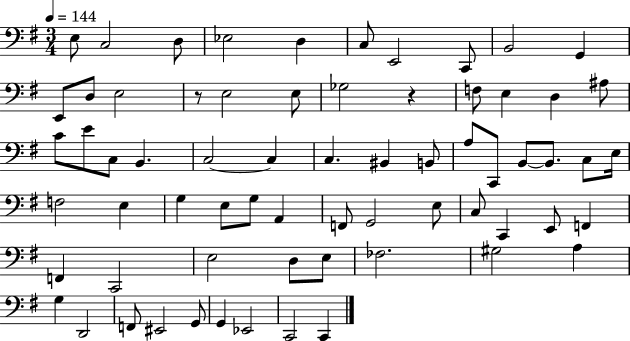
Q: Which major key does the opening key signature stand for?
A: G major